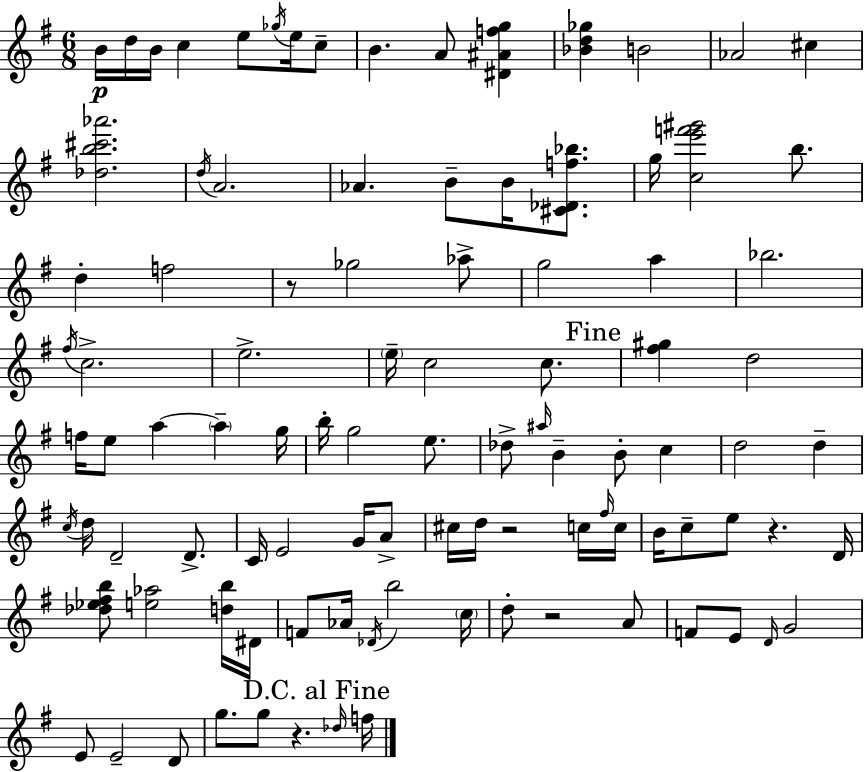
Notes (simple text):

B4/s D5/s B4/s C5/q E5/e {Gb5/s} E5/s C5/e B4/q. A4/e [D#4,A#4,F5,G5]/q [Bb4,D5,Gb5]/q B4/h Ab4/h C#5/q [Db5,B5,C#6,Ab6]/h. {D5/s} A4/h. Ab4/q. B4/e B4/s [C#4,Db4,F5,Bb5]/e. G5/s [C5,E6,F6,G#6]/h B5/e. D5/q F5/h R/e Gb5/h Ab5/e G5/h A5/q Bb5/h. {F#5/s} C5/h. E5/h. E5/s C5/h C5/e. [F#5,G#5]/q D5/h F5/s E5/e A5/q A5/q G5/s B5/s G5/h E5/e. Db5/e {A#5/s} B4/q B4/e C5/q D5/h D5/q {C5/s} D5/s D4/h D4/e. C4/s E4/h G4/s A4/e C#5/s D5/s R/h C5/s {F#5/s} C5/s B4/s C5/e E5/e R/q. D4/s [Db5,Eb5,F#5,B5]/e [E5,Ab5]/h [D5,B5]/s D#4/s F4/e Ab4/s {Db4/s} B5/h C5/s D5/e R/h A4/e F4/e E4/e {D4/s} G4/h E4/e E4/h D4/e G5/e. G5/e R/q. {Db5/s} F5/s